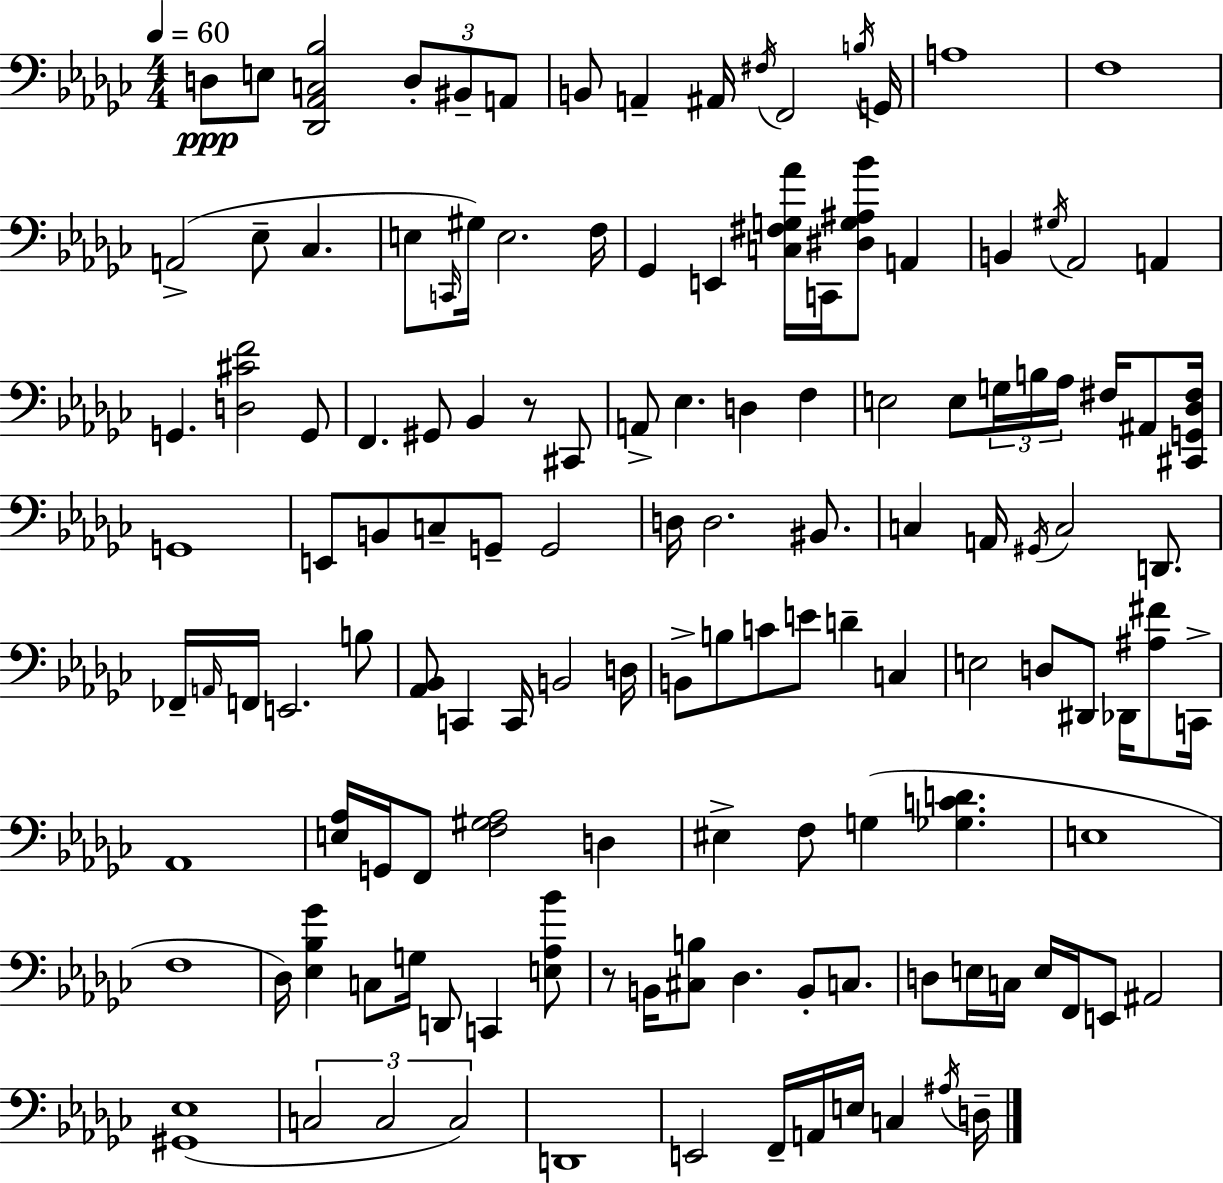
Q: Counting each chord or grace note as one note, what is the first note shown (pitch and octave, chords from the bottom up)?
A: D3